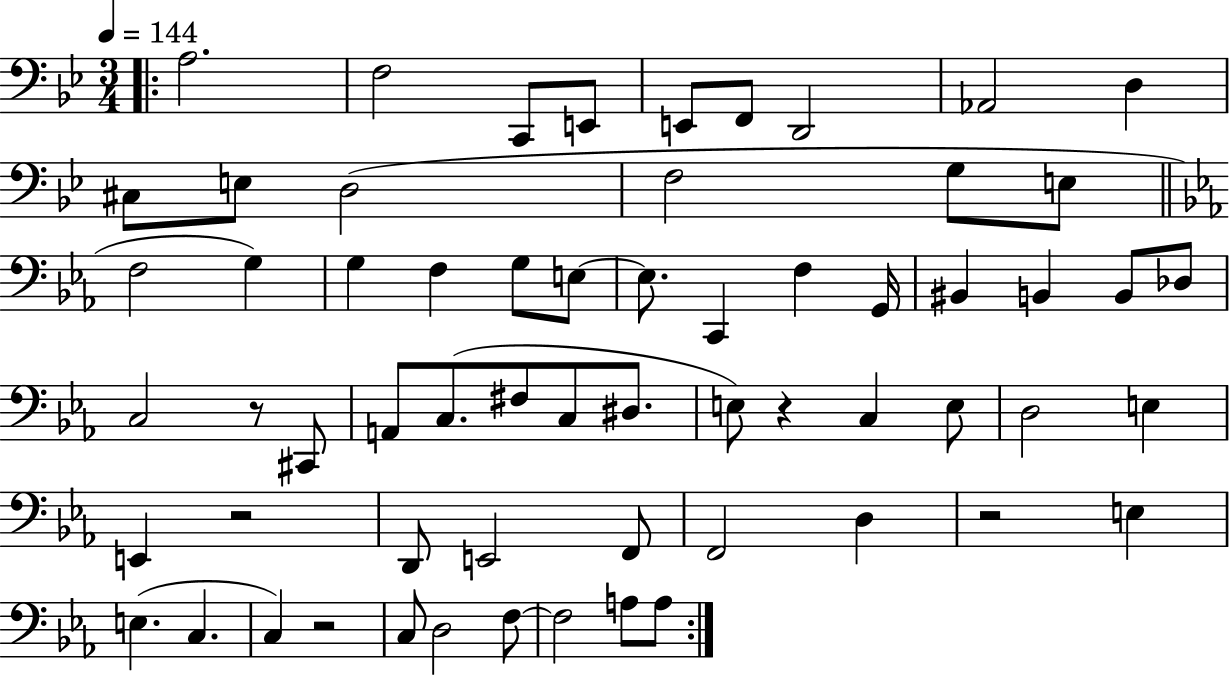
X:1
T:
M:3/4
L:1/8
Q:1/4=144
K:Bb clef=bass
|: A,6 | F,4 C,, =E,, | =E,, F,, D,,4 | _A,,4 D,2 |
^C, =E, (D,4 | F,4 G, =E, ||
K:Cm clef=bass
F,4 G,2) | G,2 F,2 G, =E,- | =E,3/2 C,,2 F,2 G,,/2 | ^B,,2 =B,,2 =B,, _D, |
C,4 z ^C,, | =A,, (C,3/2 ^F, C, ^D,3/2 | =E,) z2 C,2 =E, | D,4 =E,2 |
=E,,2 z4 | D,, =E,,4 F,, | F,,4 D,2 | z4 =E,2 |
(=E,3 C,3 | C,2) z4 | C, D,4 F,- | F,4 =A, =A, :|